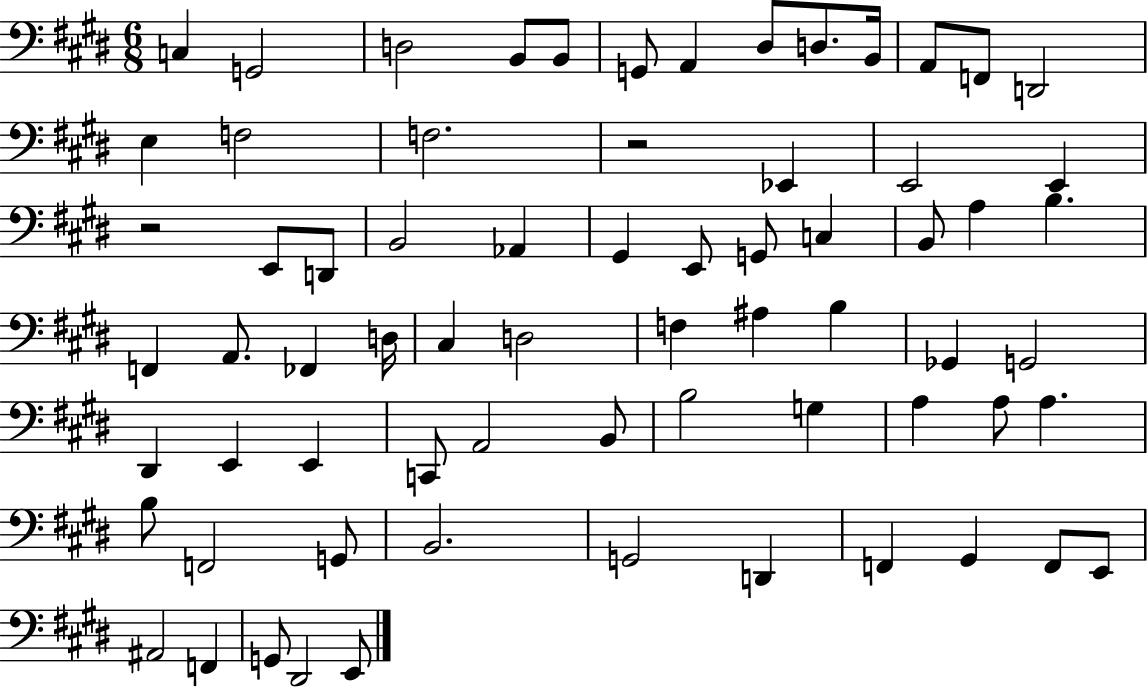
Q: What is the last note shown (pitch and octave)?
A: E2